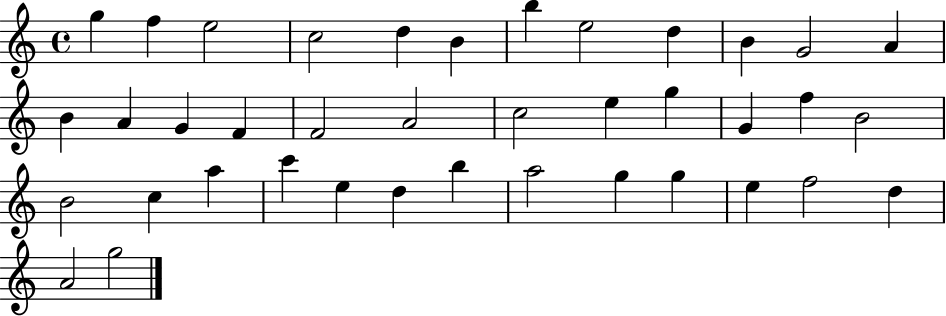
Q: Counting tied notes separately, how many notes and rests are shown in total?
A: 39